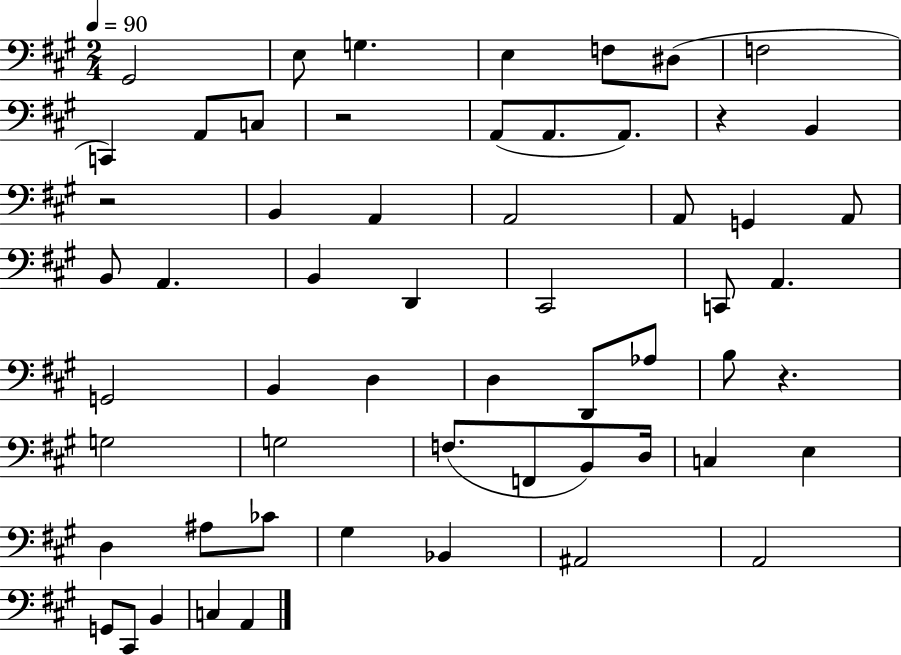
{
  \clef bass
  \numericTimeSignature
  \time 2/4
  \key a \major
  \tempo 4 = 90
  gis,2 | e8 g4. | e4 f8 dis8( | f2 | \break c,4) a,8 c8 | r2 | a,8( a,8. a,8.) | r4 b,4 | \break r2 | b,4 a,4 | a,2 | a,8 g,4 a,8 | \break b,8 a,4. | b,4 d,4 | cis,2 | c,8 a,4. | \break g,2 | b,4 d4 | d4 d,8 aes8 | b8 r4. | \break g2 | g2 | f8.( f,8 b,8) d16 | c4 e4 | \break d4 ais8 ces'8 | gis4 bes,4 | ais,2 | a,2 | \break g,8 cis,8 b,4 | c4 a,4 | \bar "|."
}